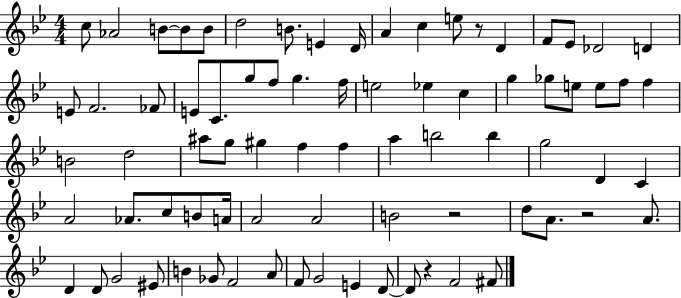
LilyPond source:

{
  \clef treble
  \numericTimeSignature
  \time 4/4
  \key bes \major
  c''8 aes'2 b'8~ b'8 b'8 | d''2 b'8. e'4 d'16 | a'4 c''4 e''8 r8 d'4 | f'8 ees'8 des'2 d'4 | \break e'8 f'2. fes'8 | e'8 c'8. g''8 f''8 g''4. f''16 | e''2 ees''4 c''4 | g''4 ges''8 e''8 e''8 f''8 f''4 | \break b'2 d''2 | ais''8 g''8 gis''4 f''4 f''4 | a''4 b''2 b''4 | g''2 d'4 c'4 | \break a'2 aes'8. c''8 b'8 a'16 | a'2 a'2 | b'2 r2 | d''8 a'8. r2 a'8. | \break d'4 d'8 g'2 eis'8 | b'4 ges'8 f'2 a'8 | f'8 g'2 e'4 d'8~ | d'8 r4 f'2 fis'8 | \break \bar "|."
}